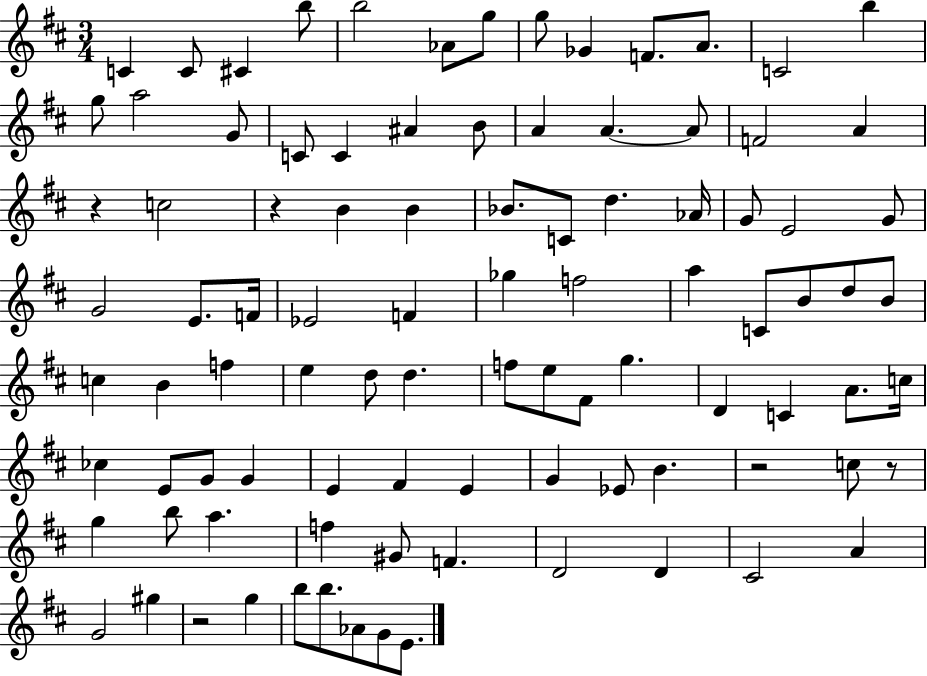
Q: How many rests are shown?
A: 5